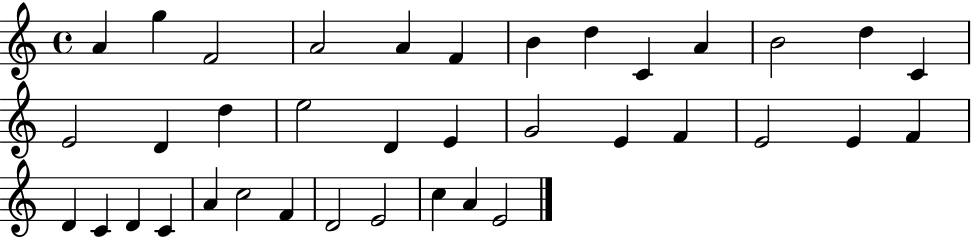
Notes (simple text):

A4/q G5/q F4/h A4/h A4/q F4/q B4/q D5/q C4/q A4/q B4/h D5/q C4/q E4/h D4/q D5/q E5/h D4/q E4/q G4/h E4/q F4/q E4/h E4/q F4/q D4/q C4/q D4/q C4/q A4/q C5/h F4/q D4/h E4/h C5/q A4/q E4/h